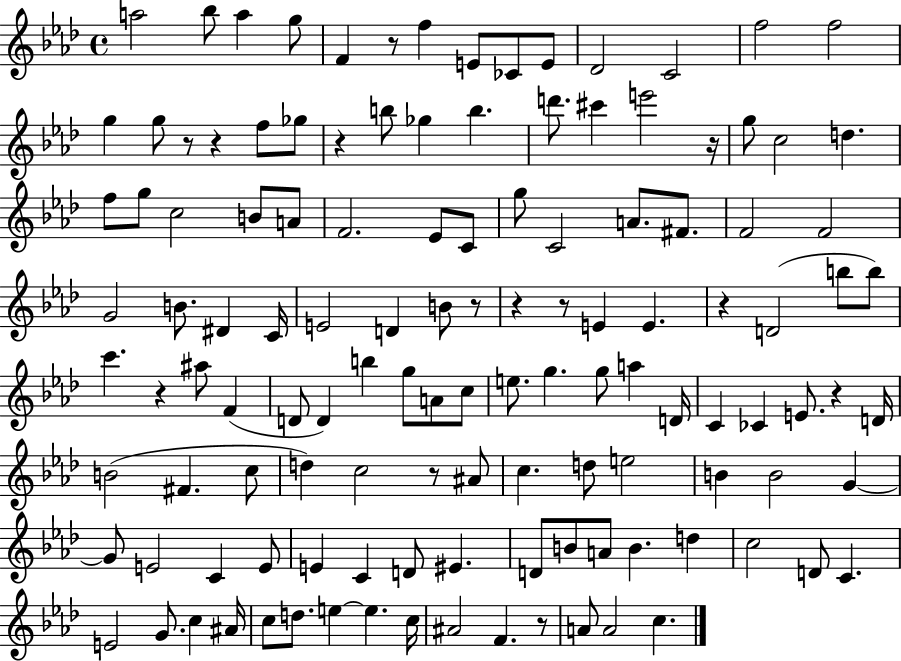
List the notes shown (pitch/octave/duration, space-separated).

A5/h Bb5/e A5/q G5/e F4/q R/e F5/q E4/e Cb4/e E4/e Db4/h C4/h F5/h F5/h G5/q G5/e R/e R/q F5/e Gb5/e R/q B5/e Gb5/q B5/q. D6/e. C#6/q E6/h R/s G5/e C5/h D5/q. F5/e G5/e C5/h B4/e A4/e F4/h. Eb4/e C4/e G5/e C4/h A4/e. F#4/e. F4/h F4/h G4/h B4/e. D#4/q C4/s E4/h D4/q B4/e R/e R/q R/e E4/q E4/q. R/q D4/h B5/e B5/e C6/q. R/q A#5/e F4/q D4/e D4/q B5/q G5/e A4/e C5/e E5/e. G5/q. G5/e A5/q D4/s C4/q Cb4/q E4/e. R/q D4/s B4/h F#4/q. C5/e D5/q C5/h R/e A#4/e C5/q. D5/e E5/h B4/q B4/h G4/q G4/e E4/h C4/q E4/e E4/q C4/q D4/e E#4/q. D4/e B4/e A4/e B4/q. D5/q C5/h D4/e C4/q. E4/h G4/e. C5/q A#4/s C5/e D5/e. E5/q E5/q. C5/s A#4/h F4/q. R/e A4/e A4/h C5/q.